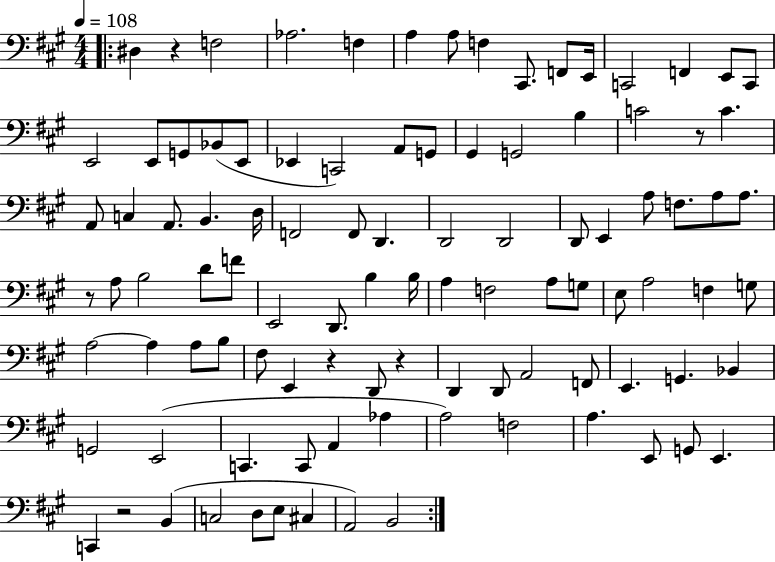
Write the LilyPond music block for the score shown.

{
  \clef bass
  \numericTimeSignature
  \time 4/4
  \key a \major
  \tempo 4 = 108
  \repeat volta 2 { \bar ".|:" dis4 r4 f2 | aes2. f4 | a4 a8 f4 cis,8. f,8 e,16 | c,2 f,4 e,8 c,8 | \break e,2 e,8 g,8 bes,8( e,8 | ees,4 c,2) a,8 g,8 | gis,4 g,2 b4 | c'2 r8 c'4. | \break a,8 c4 a,8. b,4. d16 | f,2 f,8 d,4. | d,2 d,2 | d,8 e,4 a8 f8. a8 a8. | \break r8 a8 b2 d'8 f'8 | e,2 d,8. b4 b16 | a4 f2 a8 g8 | e8 a2 f4 g8 | \break a2~ a4 a8 b8 | fis8 e,4 r4 d,8 r4 | d,4 d,8 a,2 f,8 | e,4. g,4. bes,4 | \break g,2 e,2( | c,4. c,8 a,4 aes4 | a2) f2 | a4. e,8 g,8 e,4. | \break c,4 r2 b,4( | c2 d8 e8 cis4 | a,2) b,2 | }
}